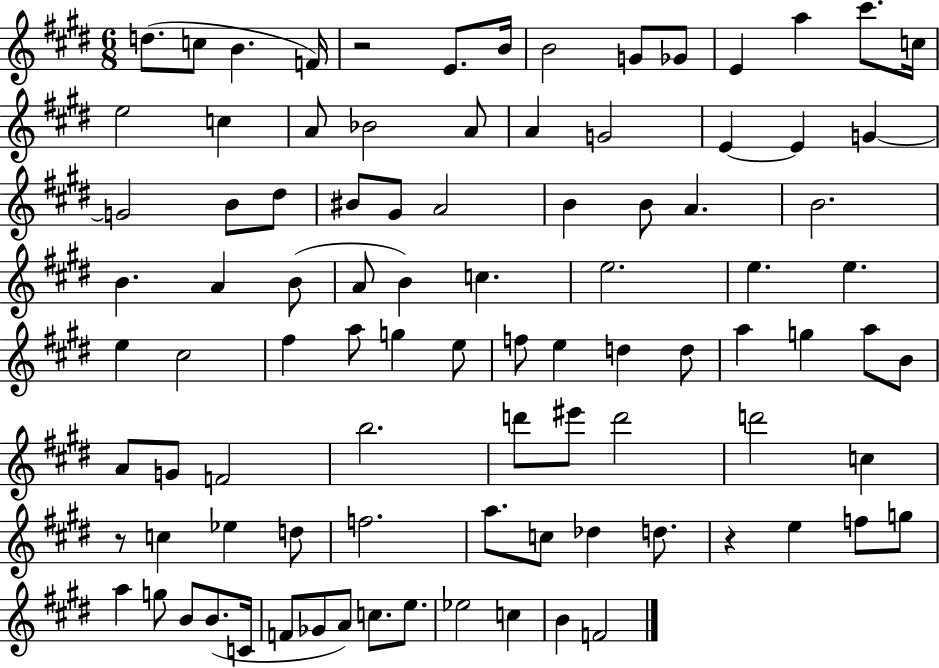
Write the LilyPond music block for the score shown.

{
  \clef treble
  \numericTimeSignature
  \time 6/8
  \key e \major
  d''8.( c''8 b'4. f'16) | r2 e'8. b'16 | b'2 g'8 ges'8 | e'4 a''4 cis'''8. c''16 | \break e''2 c''4 | a'8 bes'2 a'8 | a'4 g'2 | e'4~ e'4 g'4~ | \break g'2 b'8 dis''8 | bis'8 gis'8 a'2 | b'4 b'8 a'4. | b'2. | \break b'4. a'4 b'8( | a'8 b'4) c''4. | e''2. | e''4. e''4. | \break e''4 cis''2 | fis''4 a''8 g''4 e''8 | f''8 e''4 d''4 d''8 | a''4 g''4 a''8 b'8 | \break a'8 g'8 f'2 | b''2. | d'''8 eis'''8 d'''2 | d'''2 c''4 | \break r8 c''4 ees''4 d''8 | f''2. | a''8. c''8 des''4 d''8. | r4 e''4 f''8 g''8 | \break a''4 g''8 b'8 b'8.( c'16 | f'8 ges'8 a'8) c''8. e''8. | ees''2 c''4 | b'4 f'2 | \break \bar "|."
}